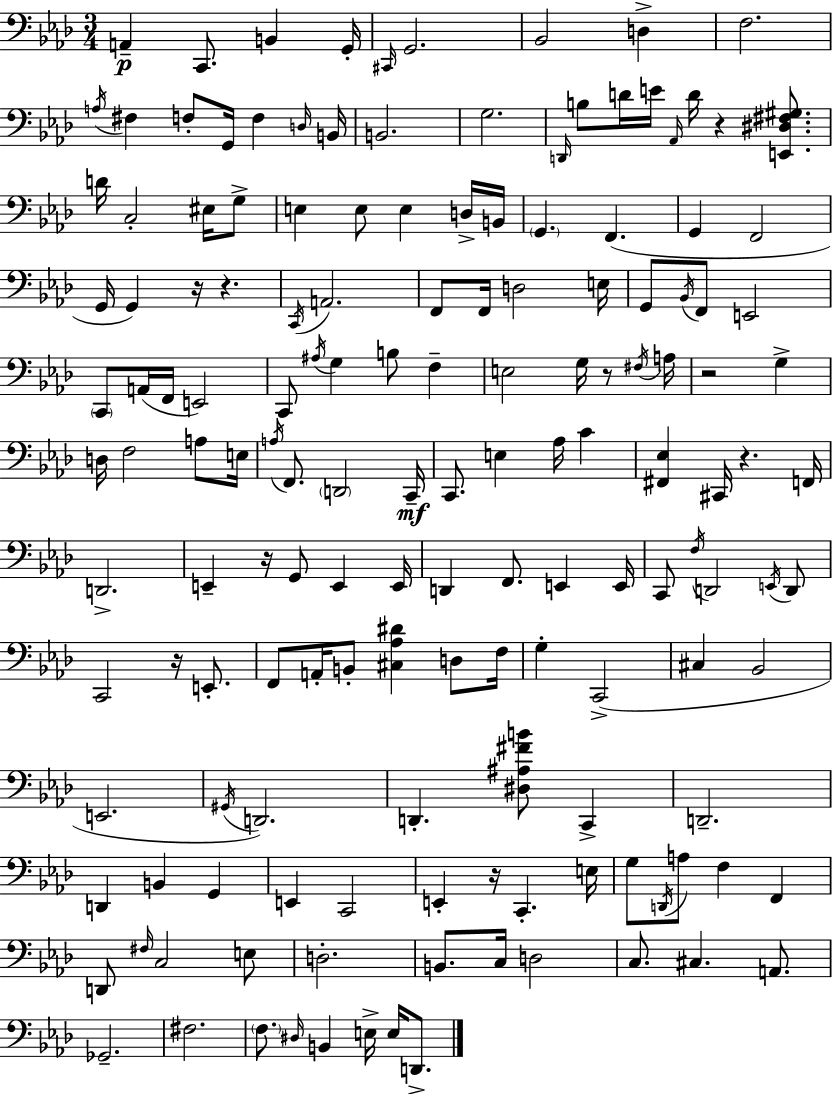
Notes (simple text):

A2/q C2/e. B2/q G2/s {C#2/s} G2/h. Bb2/h D3/q F3/h. {A3/s} F#3/q F3/e G2/s F3/q {D3/s} B2/s B2/h. G3/h. {D2/s} B3/e D4/s E4/s {Ab2/s} D4/s R/q [E2,D#3,F#3,G#3]/e. D4/s C3/h E#3/s G3/e E3/q E3/e E3/q D3/s B2/s G2/q. F2/q. G2/q F2/h G2/s G2/q R/s R/q. {C2/s} A2/h. F2/e F2/s D3/h E3/s G2/e {Bb2/s} F2/e E2/h C2/e A2/s F2/s E2/h C2/e {A#3/s} G3/q B3/e F3/q E3/h G3/s R/e {F#3/s} A3/s R/h G3/q D3/s F3/h A3/e E3/s {A3/s} F2/e. D2/h C2/s C2/e. E3/q Ab3/s C4/q [F#2,Eb3]/q C#2/s R/q. F2/s D2/h. E2/q R/s G2/e E2/q E2/s D2/q F2/e. E2/q E2/s C2/e {F3/s} D2/h {E2/s} D2/e C2/h R/s E2/e. F2/e A2/s B2/e [C#3,Ab3,D#4]/q D3/e F3/s G3/q C2/h C#3/q Bb2/h E2/h. {G#2/s} D2/h. D2/q. [D#3,A#3,F#4,B4]/e C2/q D2/h. D2/q B2/q G2/q E2/q C2/h E2/q R/s C2/q. E3/s G3/e {D2/s} A3/e F3/q F2/q D2/e {F#3/s} C3/h E3/e D3/h. B2/e. C3/s D3/h C3/e. C#3/q. A2/e. Gb2/h. F#3/h. F3/e. {D#3/s} B2/q E3/s E3/s D2/e.